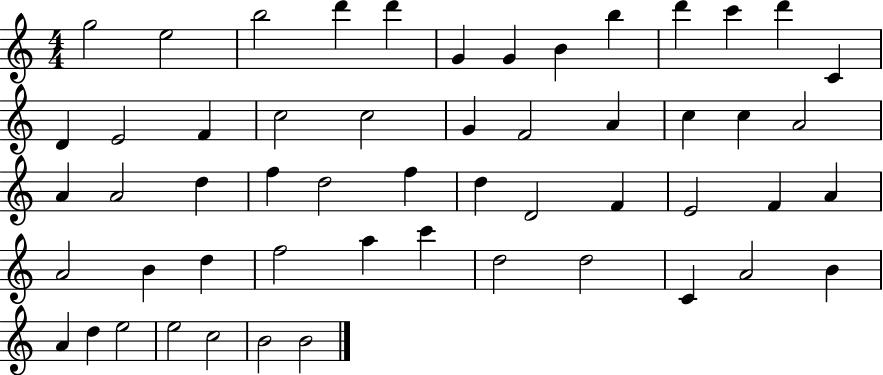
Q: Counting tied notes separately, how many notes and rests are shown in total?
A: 54